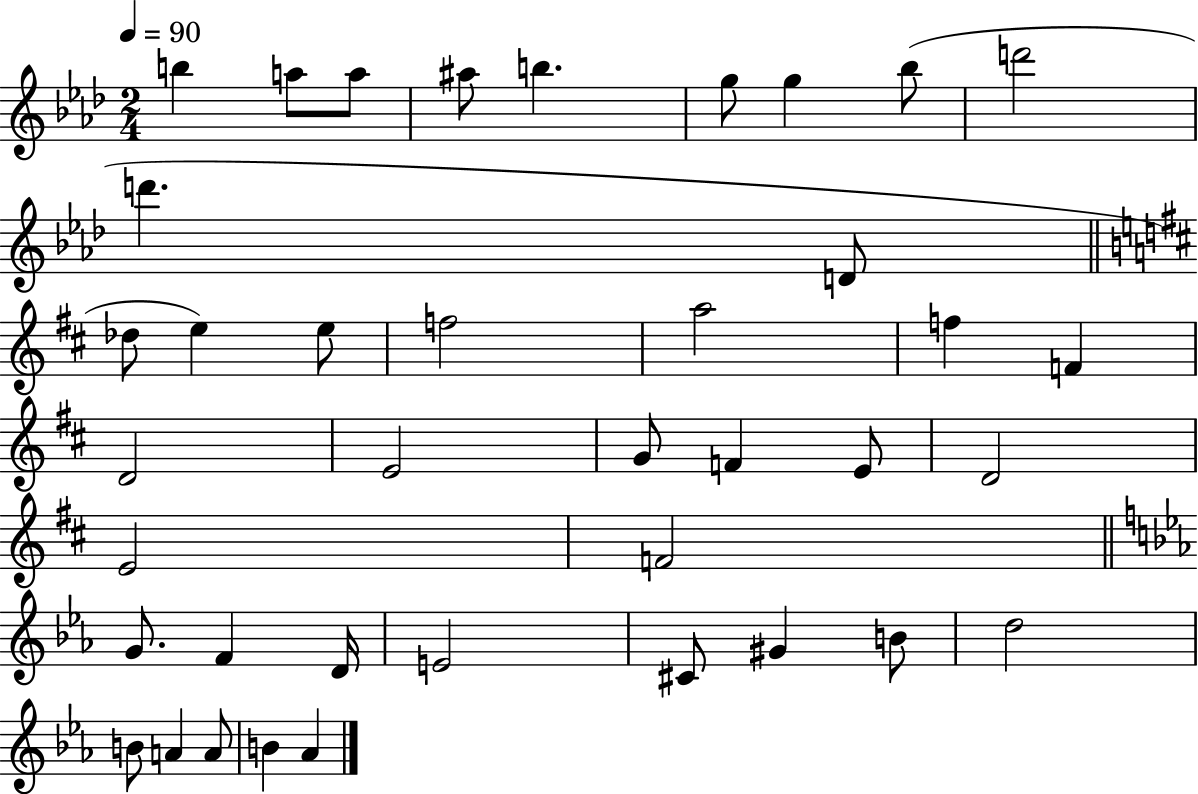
X:1
T:
M:2/4
L:1/8
Q:1/4=90
K:Ab
=b2 =a =a | ^a =b3 | g g2 (b | =d'4 |
=d'3 =D ||
K:Bm
_d e2) e | =f4 | a4 | =f2 =F2 |
D4 | E4 | G =F2 E | D4 |
E4 | =F4 ||
K:Eb
G3/2 F2 D/2 | =E4 | ^C ^G2 =B | d4 |
=B =A2 =A | =B2 A2 |]